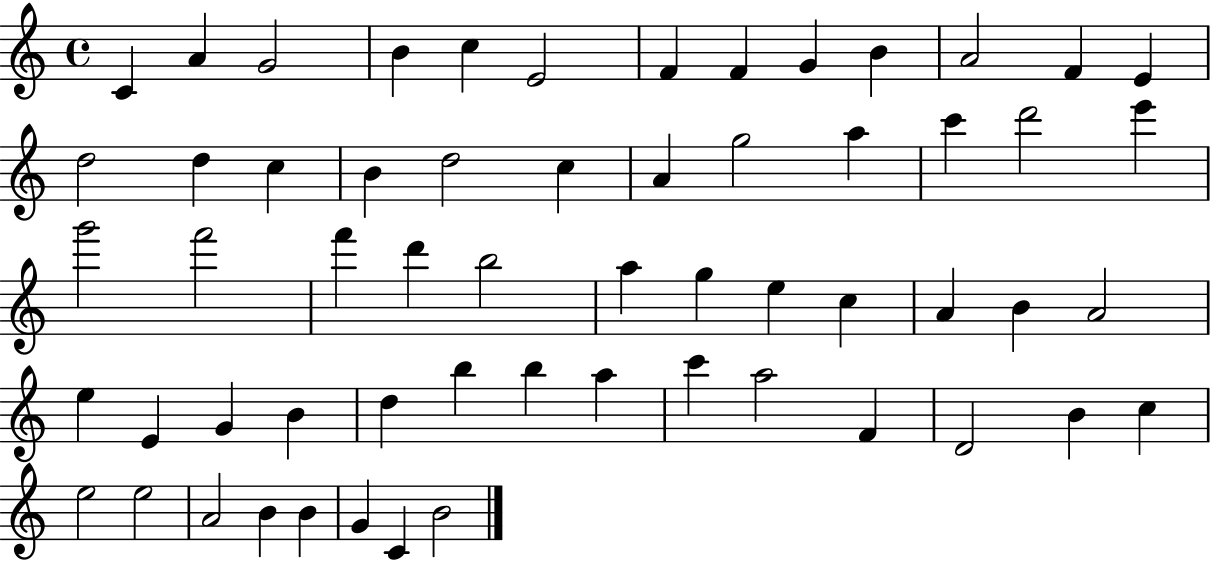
X:1
T:
M:C
L:1/8
K:C
C2 A2 G4 | B2 c2 E4 | F2 F2 G2 B2 | A4 F2 E2 |
d4 d2 c2 | B2 d4 c2 | A2 g4 a2 | c'2 d'4 e'2 |
g'4 f'4 | f'2 d'2 b4 | a2 g2 e2 c2 | A2 B2 A4 |
e2 E2 G2 B2 | d2 b2 b2 a2 | c'2 a4 F2 | D4 B2 c2 |
e4 e4 | A4 B2 B2 | G2 C2 B4 |]